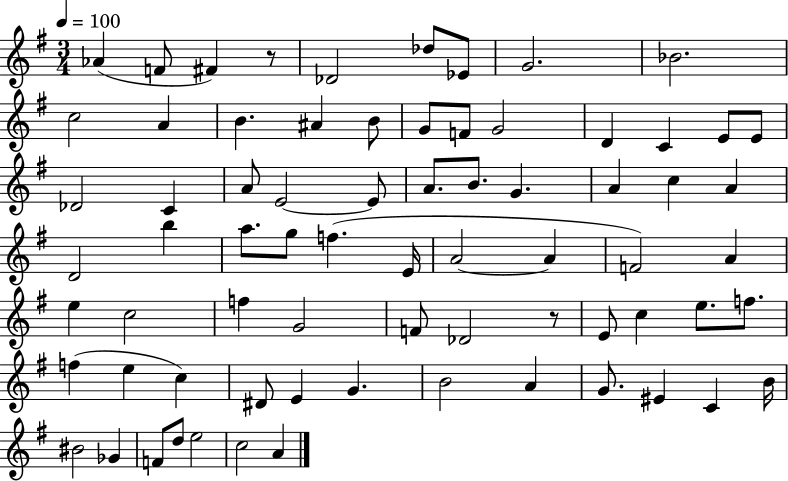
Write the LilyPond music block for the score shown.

{
  \clef treble
  \numericTimeSignature
  \time 3/4
  \key g \major
  \tempo 4 = 100
  aes'4( f'8 fis'4) r8 | des'2 des''8 ees'8 | g'2. | bes'2. | \break c''2 a'4 | b'4. ais'4 b'8 | g'8 f'8 g'2 | d'4 c'4 e'8 e'8 | \break des'2 c'4 | a'8 e'2~ e'8 | a'8. b'8. g'4. | a'4 c''4 a'4 | \break d'2 b''4 | a''8. g''8 f''4.( e'16 | a'2~ a'4 | f'2) a'4 | \break e''4 c''2 | f''4 g'2 | f'8 des'2 r8 | e'8 c''4 e''8. f''8. | \break f''4( e''4 c''4) | dis'8 e'4 g'4. | b'2 a'4 | g'8. eis'4 c'4 b'16 | \break bis'2 ges'4 | f'8 d''8 e''2 | c''2 a'4 | \bar "|."
}